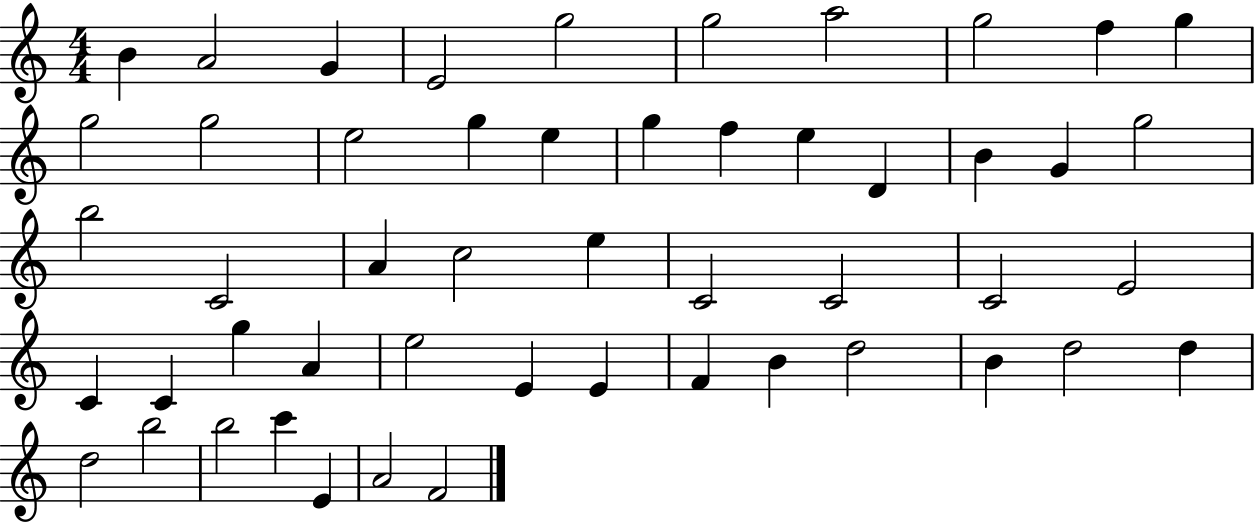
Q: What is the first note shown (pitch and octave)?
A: B4